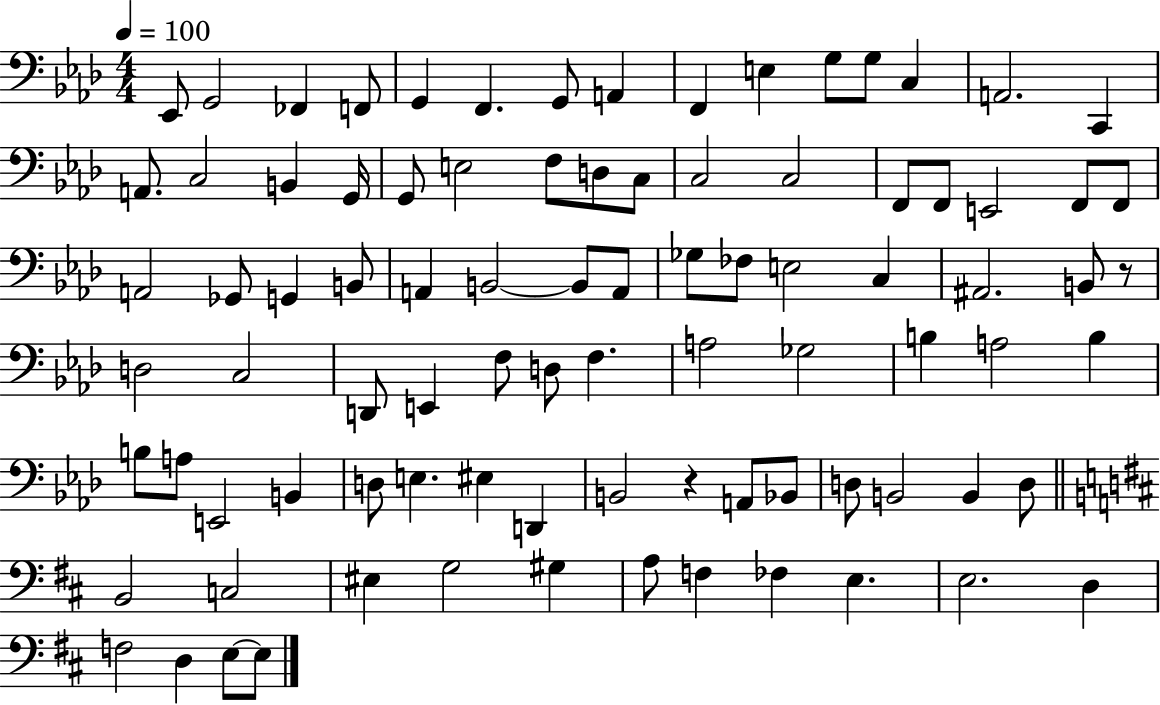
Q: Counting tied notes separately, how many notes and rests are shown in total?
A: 89